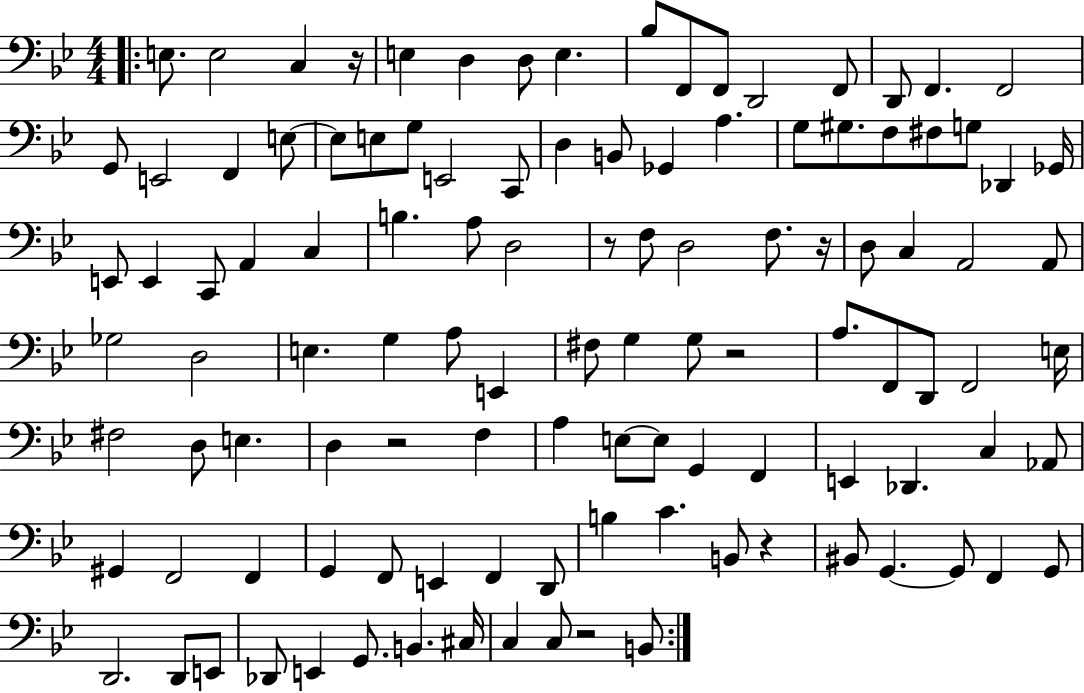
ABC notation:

X:1
T:
M:4/4
L:1/8
K:Bb clef=bass
|: =E,3/2 =E,4 C,2 z/2 | =E,2 D,2 D, =E,3 | B, F,, F,, D,,4 F,, | D,, F,,3 F,,4 |
G,, =E,,4 F,,2 =E,- | =E, =E, G, =E,,4 C,, | D,2 =B,, _G,,2 A,3 | G, ^G,3/2 F, ^F, =G, _D,,2 _G,,/2 |
=E,, =E,,2 C,, A,,2 C,2 | =B,3 A, D,4 | z F, D,4 F,3/2 z/2 | D, C,2 A,,4 A,, |
_G,4 D,4 | =E,3 G,2 A, =E,,2 | ^F, G,2 G, z4 | A,3/2 F,, D,, F,,4 =E,/2 |
^F,4 D, =E,3 | D,2 z4 F,2 | A,2 =E,- =E, G,,2 F,,2 | =E,,2 _D,,3 C,2 _A,, |
^G,,2 F,,4 F,,2 | G,,2 F,, =E,,2 F,,2 D,, | =B,2 C3 =B,, z2 | ^B,, G,,3- G,, F,,2 G,, |
D,,6 D,, =E,, | _D,, =E,,2 G,,3/2 =B,,3 ^C,/2 | C,2 C, z4 =B,, :|